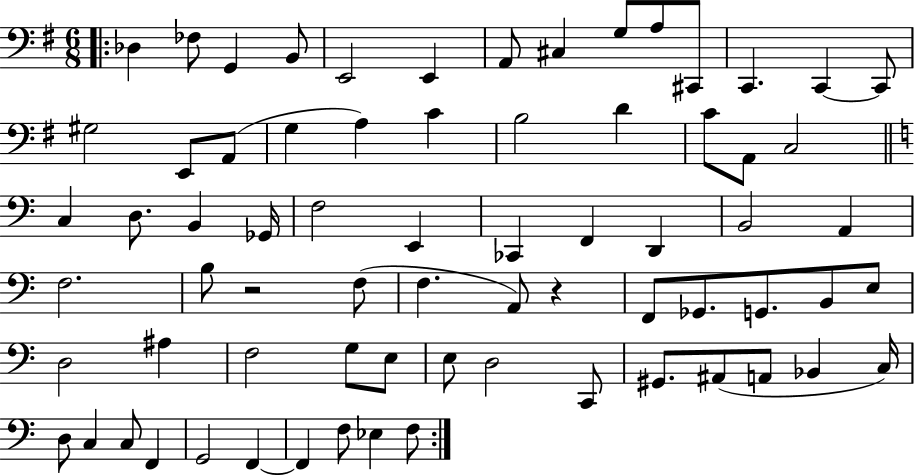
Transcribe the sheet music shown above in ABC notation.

X:1
T:
M:6/8
L:1/8
K:G clef=bass
|: _D,2 _F, G,,2 B,, | E,,4 E,,2 | A,, ^C,2 G, A, ^C,, | C,,3 C,,2- C,, |
^G,4 E,, (A,, | G,2 A,2) C2 | B,4 D2 | C A,, C,4 ||
K:Am clef=bass
C,2 D,3/2 B,,2 _G,,/2 | F,4 E,,2 | _C,,2 F,,2 D,,2 | B,,4 A,,2 |
F,6 | B, z4 (F, | F,3 A,,) z2 | F,, _G,,3/2 =G,,3/2 B,, E, |
D,4 ^A,2 | F,4 G, E, | E, D,4 C,, | ^G,,3/2 (^A,, =A,, _B,,2 C,/2) |
D, C,2 C, F,,2 | G,,4 F,,2- | F,,2 F, _E,2 F, :|